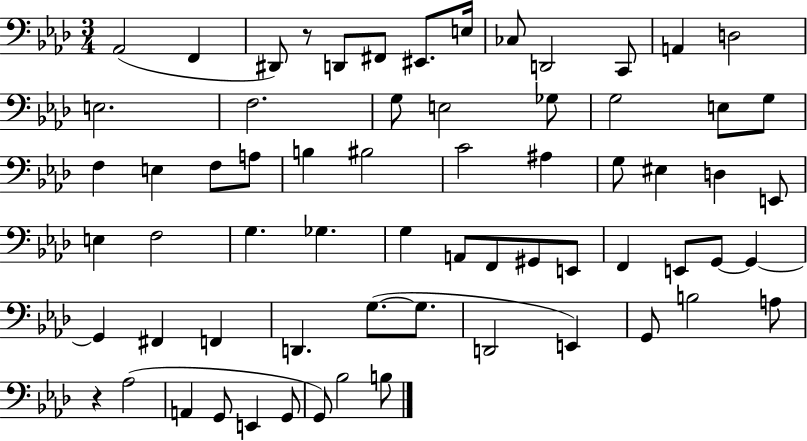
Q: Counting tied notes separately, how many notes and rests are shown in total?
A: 66